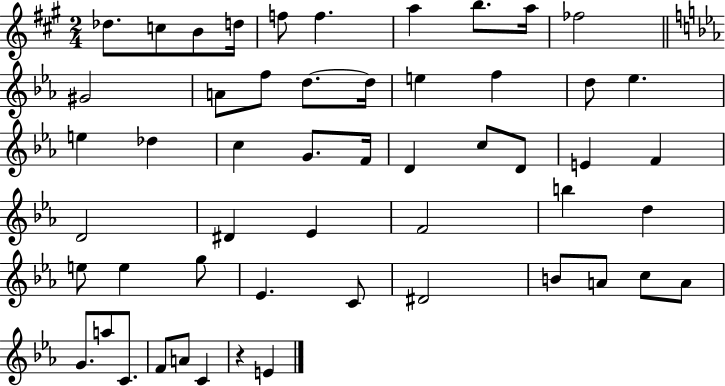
X:1
T:
M:2/4
L:1/8
K:A
_d3/2 =c B =d/2 | =f =f3 | a2 b3/2 a/2 | _f4 ||
K:Cm
^G4 | =A f d3/2- d/2 | =e2 f2 | d e3 |
=e2 _d2 | c2 G3/2 F/2 | D2 c D | =E2 F2 |
D4 | ^D2 E2 | F4 | =b2 d2 |
=e =e2 g | E3 C | ^D4 | =B =A c =A |
G3/2 =a C3/2 | F =A C2 | z2 =E2 |]